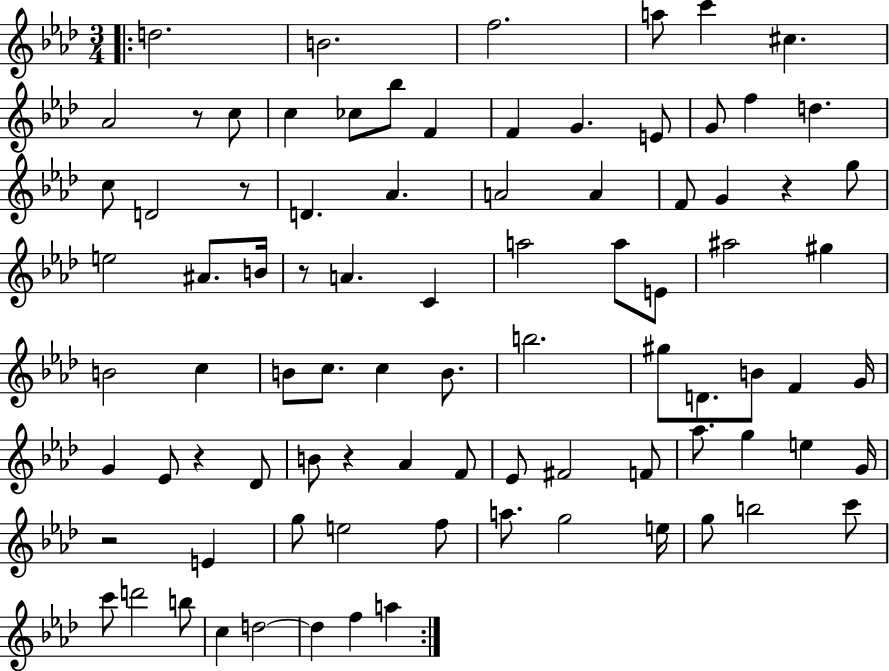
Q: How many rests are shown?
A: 7